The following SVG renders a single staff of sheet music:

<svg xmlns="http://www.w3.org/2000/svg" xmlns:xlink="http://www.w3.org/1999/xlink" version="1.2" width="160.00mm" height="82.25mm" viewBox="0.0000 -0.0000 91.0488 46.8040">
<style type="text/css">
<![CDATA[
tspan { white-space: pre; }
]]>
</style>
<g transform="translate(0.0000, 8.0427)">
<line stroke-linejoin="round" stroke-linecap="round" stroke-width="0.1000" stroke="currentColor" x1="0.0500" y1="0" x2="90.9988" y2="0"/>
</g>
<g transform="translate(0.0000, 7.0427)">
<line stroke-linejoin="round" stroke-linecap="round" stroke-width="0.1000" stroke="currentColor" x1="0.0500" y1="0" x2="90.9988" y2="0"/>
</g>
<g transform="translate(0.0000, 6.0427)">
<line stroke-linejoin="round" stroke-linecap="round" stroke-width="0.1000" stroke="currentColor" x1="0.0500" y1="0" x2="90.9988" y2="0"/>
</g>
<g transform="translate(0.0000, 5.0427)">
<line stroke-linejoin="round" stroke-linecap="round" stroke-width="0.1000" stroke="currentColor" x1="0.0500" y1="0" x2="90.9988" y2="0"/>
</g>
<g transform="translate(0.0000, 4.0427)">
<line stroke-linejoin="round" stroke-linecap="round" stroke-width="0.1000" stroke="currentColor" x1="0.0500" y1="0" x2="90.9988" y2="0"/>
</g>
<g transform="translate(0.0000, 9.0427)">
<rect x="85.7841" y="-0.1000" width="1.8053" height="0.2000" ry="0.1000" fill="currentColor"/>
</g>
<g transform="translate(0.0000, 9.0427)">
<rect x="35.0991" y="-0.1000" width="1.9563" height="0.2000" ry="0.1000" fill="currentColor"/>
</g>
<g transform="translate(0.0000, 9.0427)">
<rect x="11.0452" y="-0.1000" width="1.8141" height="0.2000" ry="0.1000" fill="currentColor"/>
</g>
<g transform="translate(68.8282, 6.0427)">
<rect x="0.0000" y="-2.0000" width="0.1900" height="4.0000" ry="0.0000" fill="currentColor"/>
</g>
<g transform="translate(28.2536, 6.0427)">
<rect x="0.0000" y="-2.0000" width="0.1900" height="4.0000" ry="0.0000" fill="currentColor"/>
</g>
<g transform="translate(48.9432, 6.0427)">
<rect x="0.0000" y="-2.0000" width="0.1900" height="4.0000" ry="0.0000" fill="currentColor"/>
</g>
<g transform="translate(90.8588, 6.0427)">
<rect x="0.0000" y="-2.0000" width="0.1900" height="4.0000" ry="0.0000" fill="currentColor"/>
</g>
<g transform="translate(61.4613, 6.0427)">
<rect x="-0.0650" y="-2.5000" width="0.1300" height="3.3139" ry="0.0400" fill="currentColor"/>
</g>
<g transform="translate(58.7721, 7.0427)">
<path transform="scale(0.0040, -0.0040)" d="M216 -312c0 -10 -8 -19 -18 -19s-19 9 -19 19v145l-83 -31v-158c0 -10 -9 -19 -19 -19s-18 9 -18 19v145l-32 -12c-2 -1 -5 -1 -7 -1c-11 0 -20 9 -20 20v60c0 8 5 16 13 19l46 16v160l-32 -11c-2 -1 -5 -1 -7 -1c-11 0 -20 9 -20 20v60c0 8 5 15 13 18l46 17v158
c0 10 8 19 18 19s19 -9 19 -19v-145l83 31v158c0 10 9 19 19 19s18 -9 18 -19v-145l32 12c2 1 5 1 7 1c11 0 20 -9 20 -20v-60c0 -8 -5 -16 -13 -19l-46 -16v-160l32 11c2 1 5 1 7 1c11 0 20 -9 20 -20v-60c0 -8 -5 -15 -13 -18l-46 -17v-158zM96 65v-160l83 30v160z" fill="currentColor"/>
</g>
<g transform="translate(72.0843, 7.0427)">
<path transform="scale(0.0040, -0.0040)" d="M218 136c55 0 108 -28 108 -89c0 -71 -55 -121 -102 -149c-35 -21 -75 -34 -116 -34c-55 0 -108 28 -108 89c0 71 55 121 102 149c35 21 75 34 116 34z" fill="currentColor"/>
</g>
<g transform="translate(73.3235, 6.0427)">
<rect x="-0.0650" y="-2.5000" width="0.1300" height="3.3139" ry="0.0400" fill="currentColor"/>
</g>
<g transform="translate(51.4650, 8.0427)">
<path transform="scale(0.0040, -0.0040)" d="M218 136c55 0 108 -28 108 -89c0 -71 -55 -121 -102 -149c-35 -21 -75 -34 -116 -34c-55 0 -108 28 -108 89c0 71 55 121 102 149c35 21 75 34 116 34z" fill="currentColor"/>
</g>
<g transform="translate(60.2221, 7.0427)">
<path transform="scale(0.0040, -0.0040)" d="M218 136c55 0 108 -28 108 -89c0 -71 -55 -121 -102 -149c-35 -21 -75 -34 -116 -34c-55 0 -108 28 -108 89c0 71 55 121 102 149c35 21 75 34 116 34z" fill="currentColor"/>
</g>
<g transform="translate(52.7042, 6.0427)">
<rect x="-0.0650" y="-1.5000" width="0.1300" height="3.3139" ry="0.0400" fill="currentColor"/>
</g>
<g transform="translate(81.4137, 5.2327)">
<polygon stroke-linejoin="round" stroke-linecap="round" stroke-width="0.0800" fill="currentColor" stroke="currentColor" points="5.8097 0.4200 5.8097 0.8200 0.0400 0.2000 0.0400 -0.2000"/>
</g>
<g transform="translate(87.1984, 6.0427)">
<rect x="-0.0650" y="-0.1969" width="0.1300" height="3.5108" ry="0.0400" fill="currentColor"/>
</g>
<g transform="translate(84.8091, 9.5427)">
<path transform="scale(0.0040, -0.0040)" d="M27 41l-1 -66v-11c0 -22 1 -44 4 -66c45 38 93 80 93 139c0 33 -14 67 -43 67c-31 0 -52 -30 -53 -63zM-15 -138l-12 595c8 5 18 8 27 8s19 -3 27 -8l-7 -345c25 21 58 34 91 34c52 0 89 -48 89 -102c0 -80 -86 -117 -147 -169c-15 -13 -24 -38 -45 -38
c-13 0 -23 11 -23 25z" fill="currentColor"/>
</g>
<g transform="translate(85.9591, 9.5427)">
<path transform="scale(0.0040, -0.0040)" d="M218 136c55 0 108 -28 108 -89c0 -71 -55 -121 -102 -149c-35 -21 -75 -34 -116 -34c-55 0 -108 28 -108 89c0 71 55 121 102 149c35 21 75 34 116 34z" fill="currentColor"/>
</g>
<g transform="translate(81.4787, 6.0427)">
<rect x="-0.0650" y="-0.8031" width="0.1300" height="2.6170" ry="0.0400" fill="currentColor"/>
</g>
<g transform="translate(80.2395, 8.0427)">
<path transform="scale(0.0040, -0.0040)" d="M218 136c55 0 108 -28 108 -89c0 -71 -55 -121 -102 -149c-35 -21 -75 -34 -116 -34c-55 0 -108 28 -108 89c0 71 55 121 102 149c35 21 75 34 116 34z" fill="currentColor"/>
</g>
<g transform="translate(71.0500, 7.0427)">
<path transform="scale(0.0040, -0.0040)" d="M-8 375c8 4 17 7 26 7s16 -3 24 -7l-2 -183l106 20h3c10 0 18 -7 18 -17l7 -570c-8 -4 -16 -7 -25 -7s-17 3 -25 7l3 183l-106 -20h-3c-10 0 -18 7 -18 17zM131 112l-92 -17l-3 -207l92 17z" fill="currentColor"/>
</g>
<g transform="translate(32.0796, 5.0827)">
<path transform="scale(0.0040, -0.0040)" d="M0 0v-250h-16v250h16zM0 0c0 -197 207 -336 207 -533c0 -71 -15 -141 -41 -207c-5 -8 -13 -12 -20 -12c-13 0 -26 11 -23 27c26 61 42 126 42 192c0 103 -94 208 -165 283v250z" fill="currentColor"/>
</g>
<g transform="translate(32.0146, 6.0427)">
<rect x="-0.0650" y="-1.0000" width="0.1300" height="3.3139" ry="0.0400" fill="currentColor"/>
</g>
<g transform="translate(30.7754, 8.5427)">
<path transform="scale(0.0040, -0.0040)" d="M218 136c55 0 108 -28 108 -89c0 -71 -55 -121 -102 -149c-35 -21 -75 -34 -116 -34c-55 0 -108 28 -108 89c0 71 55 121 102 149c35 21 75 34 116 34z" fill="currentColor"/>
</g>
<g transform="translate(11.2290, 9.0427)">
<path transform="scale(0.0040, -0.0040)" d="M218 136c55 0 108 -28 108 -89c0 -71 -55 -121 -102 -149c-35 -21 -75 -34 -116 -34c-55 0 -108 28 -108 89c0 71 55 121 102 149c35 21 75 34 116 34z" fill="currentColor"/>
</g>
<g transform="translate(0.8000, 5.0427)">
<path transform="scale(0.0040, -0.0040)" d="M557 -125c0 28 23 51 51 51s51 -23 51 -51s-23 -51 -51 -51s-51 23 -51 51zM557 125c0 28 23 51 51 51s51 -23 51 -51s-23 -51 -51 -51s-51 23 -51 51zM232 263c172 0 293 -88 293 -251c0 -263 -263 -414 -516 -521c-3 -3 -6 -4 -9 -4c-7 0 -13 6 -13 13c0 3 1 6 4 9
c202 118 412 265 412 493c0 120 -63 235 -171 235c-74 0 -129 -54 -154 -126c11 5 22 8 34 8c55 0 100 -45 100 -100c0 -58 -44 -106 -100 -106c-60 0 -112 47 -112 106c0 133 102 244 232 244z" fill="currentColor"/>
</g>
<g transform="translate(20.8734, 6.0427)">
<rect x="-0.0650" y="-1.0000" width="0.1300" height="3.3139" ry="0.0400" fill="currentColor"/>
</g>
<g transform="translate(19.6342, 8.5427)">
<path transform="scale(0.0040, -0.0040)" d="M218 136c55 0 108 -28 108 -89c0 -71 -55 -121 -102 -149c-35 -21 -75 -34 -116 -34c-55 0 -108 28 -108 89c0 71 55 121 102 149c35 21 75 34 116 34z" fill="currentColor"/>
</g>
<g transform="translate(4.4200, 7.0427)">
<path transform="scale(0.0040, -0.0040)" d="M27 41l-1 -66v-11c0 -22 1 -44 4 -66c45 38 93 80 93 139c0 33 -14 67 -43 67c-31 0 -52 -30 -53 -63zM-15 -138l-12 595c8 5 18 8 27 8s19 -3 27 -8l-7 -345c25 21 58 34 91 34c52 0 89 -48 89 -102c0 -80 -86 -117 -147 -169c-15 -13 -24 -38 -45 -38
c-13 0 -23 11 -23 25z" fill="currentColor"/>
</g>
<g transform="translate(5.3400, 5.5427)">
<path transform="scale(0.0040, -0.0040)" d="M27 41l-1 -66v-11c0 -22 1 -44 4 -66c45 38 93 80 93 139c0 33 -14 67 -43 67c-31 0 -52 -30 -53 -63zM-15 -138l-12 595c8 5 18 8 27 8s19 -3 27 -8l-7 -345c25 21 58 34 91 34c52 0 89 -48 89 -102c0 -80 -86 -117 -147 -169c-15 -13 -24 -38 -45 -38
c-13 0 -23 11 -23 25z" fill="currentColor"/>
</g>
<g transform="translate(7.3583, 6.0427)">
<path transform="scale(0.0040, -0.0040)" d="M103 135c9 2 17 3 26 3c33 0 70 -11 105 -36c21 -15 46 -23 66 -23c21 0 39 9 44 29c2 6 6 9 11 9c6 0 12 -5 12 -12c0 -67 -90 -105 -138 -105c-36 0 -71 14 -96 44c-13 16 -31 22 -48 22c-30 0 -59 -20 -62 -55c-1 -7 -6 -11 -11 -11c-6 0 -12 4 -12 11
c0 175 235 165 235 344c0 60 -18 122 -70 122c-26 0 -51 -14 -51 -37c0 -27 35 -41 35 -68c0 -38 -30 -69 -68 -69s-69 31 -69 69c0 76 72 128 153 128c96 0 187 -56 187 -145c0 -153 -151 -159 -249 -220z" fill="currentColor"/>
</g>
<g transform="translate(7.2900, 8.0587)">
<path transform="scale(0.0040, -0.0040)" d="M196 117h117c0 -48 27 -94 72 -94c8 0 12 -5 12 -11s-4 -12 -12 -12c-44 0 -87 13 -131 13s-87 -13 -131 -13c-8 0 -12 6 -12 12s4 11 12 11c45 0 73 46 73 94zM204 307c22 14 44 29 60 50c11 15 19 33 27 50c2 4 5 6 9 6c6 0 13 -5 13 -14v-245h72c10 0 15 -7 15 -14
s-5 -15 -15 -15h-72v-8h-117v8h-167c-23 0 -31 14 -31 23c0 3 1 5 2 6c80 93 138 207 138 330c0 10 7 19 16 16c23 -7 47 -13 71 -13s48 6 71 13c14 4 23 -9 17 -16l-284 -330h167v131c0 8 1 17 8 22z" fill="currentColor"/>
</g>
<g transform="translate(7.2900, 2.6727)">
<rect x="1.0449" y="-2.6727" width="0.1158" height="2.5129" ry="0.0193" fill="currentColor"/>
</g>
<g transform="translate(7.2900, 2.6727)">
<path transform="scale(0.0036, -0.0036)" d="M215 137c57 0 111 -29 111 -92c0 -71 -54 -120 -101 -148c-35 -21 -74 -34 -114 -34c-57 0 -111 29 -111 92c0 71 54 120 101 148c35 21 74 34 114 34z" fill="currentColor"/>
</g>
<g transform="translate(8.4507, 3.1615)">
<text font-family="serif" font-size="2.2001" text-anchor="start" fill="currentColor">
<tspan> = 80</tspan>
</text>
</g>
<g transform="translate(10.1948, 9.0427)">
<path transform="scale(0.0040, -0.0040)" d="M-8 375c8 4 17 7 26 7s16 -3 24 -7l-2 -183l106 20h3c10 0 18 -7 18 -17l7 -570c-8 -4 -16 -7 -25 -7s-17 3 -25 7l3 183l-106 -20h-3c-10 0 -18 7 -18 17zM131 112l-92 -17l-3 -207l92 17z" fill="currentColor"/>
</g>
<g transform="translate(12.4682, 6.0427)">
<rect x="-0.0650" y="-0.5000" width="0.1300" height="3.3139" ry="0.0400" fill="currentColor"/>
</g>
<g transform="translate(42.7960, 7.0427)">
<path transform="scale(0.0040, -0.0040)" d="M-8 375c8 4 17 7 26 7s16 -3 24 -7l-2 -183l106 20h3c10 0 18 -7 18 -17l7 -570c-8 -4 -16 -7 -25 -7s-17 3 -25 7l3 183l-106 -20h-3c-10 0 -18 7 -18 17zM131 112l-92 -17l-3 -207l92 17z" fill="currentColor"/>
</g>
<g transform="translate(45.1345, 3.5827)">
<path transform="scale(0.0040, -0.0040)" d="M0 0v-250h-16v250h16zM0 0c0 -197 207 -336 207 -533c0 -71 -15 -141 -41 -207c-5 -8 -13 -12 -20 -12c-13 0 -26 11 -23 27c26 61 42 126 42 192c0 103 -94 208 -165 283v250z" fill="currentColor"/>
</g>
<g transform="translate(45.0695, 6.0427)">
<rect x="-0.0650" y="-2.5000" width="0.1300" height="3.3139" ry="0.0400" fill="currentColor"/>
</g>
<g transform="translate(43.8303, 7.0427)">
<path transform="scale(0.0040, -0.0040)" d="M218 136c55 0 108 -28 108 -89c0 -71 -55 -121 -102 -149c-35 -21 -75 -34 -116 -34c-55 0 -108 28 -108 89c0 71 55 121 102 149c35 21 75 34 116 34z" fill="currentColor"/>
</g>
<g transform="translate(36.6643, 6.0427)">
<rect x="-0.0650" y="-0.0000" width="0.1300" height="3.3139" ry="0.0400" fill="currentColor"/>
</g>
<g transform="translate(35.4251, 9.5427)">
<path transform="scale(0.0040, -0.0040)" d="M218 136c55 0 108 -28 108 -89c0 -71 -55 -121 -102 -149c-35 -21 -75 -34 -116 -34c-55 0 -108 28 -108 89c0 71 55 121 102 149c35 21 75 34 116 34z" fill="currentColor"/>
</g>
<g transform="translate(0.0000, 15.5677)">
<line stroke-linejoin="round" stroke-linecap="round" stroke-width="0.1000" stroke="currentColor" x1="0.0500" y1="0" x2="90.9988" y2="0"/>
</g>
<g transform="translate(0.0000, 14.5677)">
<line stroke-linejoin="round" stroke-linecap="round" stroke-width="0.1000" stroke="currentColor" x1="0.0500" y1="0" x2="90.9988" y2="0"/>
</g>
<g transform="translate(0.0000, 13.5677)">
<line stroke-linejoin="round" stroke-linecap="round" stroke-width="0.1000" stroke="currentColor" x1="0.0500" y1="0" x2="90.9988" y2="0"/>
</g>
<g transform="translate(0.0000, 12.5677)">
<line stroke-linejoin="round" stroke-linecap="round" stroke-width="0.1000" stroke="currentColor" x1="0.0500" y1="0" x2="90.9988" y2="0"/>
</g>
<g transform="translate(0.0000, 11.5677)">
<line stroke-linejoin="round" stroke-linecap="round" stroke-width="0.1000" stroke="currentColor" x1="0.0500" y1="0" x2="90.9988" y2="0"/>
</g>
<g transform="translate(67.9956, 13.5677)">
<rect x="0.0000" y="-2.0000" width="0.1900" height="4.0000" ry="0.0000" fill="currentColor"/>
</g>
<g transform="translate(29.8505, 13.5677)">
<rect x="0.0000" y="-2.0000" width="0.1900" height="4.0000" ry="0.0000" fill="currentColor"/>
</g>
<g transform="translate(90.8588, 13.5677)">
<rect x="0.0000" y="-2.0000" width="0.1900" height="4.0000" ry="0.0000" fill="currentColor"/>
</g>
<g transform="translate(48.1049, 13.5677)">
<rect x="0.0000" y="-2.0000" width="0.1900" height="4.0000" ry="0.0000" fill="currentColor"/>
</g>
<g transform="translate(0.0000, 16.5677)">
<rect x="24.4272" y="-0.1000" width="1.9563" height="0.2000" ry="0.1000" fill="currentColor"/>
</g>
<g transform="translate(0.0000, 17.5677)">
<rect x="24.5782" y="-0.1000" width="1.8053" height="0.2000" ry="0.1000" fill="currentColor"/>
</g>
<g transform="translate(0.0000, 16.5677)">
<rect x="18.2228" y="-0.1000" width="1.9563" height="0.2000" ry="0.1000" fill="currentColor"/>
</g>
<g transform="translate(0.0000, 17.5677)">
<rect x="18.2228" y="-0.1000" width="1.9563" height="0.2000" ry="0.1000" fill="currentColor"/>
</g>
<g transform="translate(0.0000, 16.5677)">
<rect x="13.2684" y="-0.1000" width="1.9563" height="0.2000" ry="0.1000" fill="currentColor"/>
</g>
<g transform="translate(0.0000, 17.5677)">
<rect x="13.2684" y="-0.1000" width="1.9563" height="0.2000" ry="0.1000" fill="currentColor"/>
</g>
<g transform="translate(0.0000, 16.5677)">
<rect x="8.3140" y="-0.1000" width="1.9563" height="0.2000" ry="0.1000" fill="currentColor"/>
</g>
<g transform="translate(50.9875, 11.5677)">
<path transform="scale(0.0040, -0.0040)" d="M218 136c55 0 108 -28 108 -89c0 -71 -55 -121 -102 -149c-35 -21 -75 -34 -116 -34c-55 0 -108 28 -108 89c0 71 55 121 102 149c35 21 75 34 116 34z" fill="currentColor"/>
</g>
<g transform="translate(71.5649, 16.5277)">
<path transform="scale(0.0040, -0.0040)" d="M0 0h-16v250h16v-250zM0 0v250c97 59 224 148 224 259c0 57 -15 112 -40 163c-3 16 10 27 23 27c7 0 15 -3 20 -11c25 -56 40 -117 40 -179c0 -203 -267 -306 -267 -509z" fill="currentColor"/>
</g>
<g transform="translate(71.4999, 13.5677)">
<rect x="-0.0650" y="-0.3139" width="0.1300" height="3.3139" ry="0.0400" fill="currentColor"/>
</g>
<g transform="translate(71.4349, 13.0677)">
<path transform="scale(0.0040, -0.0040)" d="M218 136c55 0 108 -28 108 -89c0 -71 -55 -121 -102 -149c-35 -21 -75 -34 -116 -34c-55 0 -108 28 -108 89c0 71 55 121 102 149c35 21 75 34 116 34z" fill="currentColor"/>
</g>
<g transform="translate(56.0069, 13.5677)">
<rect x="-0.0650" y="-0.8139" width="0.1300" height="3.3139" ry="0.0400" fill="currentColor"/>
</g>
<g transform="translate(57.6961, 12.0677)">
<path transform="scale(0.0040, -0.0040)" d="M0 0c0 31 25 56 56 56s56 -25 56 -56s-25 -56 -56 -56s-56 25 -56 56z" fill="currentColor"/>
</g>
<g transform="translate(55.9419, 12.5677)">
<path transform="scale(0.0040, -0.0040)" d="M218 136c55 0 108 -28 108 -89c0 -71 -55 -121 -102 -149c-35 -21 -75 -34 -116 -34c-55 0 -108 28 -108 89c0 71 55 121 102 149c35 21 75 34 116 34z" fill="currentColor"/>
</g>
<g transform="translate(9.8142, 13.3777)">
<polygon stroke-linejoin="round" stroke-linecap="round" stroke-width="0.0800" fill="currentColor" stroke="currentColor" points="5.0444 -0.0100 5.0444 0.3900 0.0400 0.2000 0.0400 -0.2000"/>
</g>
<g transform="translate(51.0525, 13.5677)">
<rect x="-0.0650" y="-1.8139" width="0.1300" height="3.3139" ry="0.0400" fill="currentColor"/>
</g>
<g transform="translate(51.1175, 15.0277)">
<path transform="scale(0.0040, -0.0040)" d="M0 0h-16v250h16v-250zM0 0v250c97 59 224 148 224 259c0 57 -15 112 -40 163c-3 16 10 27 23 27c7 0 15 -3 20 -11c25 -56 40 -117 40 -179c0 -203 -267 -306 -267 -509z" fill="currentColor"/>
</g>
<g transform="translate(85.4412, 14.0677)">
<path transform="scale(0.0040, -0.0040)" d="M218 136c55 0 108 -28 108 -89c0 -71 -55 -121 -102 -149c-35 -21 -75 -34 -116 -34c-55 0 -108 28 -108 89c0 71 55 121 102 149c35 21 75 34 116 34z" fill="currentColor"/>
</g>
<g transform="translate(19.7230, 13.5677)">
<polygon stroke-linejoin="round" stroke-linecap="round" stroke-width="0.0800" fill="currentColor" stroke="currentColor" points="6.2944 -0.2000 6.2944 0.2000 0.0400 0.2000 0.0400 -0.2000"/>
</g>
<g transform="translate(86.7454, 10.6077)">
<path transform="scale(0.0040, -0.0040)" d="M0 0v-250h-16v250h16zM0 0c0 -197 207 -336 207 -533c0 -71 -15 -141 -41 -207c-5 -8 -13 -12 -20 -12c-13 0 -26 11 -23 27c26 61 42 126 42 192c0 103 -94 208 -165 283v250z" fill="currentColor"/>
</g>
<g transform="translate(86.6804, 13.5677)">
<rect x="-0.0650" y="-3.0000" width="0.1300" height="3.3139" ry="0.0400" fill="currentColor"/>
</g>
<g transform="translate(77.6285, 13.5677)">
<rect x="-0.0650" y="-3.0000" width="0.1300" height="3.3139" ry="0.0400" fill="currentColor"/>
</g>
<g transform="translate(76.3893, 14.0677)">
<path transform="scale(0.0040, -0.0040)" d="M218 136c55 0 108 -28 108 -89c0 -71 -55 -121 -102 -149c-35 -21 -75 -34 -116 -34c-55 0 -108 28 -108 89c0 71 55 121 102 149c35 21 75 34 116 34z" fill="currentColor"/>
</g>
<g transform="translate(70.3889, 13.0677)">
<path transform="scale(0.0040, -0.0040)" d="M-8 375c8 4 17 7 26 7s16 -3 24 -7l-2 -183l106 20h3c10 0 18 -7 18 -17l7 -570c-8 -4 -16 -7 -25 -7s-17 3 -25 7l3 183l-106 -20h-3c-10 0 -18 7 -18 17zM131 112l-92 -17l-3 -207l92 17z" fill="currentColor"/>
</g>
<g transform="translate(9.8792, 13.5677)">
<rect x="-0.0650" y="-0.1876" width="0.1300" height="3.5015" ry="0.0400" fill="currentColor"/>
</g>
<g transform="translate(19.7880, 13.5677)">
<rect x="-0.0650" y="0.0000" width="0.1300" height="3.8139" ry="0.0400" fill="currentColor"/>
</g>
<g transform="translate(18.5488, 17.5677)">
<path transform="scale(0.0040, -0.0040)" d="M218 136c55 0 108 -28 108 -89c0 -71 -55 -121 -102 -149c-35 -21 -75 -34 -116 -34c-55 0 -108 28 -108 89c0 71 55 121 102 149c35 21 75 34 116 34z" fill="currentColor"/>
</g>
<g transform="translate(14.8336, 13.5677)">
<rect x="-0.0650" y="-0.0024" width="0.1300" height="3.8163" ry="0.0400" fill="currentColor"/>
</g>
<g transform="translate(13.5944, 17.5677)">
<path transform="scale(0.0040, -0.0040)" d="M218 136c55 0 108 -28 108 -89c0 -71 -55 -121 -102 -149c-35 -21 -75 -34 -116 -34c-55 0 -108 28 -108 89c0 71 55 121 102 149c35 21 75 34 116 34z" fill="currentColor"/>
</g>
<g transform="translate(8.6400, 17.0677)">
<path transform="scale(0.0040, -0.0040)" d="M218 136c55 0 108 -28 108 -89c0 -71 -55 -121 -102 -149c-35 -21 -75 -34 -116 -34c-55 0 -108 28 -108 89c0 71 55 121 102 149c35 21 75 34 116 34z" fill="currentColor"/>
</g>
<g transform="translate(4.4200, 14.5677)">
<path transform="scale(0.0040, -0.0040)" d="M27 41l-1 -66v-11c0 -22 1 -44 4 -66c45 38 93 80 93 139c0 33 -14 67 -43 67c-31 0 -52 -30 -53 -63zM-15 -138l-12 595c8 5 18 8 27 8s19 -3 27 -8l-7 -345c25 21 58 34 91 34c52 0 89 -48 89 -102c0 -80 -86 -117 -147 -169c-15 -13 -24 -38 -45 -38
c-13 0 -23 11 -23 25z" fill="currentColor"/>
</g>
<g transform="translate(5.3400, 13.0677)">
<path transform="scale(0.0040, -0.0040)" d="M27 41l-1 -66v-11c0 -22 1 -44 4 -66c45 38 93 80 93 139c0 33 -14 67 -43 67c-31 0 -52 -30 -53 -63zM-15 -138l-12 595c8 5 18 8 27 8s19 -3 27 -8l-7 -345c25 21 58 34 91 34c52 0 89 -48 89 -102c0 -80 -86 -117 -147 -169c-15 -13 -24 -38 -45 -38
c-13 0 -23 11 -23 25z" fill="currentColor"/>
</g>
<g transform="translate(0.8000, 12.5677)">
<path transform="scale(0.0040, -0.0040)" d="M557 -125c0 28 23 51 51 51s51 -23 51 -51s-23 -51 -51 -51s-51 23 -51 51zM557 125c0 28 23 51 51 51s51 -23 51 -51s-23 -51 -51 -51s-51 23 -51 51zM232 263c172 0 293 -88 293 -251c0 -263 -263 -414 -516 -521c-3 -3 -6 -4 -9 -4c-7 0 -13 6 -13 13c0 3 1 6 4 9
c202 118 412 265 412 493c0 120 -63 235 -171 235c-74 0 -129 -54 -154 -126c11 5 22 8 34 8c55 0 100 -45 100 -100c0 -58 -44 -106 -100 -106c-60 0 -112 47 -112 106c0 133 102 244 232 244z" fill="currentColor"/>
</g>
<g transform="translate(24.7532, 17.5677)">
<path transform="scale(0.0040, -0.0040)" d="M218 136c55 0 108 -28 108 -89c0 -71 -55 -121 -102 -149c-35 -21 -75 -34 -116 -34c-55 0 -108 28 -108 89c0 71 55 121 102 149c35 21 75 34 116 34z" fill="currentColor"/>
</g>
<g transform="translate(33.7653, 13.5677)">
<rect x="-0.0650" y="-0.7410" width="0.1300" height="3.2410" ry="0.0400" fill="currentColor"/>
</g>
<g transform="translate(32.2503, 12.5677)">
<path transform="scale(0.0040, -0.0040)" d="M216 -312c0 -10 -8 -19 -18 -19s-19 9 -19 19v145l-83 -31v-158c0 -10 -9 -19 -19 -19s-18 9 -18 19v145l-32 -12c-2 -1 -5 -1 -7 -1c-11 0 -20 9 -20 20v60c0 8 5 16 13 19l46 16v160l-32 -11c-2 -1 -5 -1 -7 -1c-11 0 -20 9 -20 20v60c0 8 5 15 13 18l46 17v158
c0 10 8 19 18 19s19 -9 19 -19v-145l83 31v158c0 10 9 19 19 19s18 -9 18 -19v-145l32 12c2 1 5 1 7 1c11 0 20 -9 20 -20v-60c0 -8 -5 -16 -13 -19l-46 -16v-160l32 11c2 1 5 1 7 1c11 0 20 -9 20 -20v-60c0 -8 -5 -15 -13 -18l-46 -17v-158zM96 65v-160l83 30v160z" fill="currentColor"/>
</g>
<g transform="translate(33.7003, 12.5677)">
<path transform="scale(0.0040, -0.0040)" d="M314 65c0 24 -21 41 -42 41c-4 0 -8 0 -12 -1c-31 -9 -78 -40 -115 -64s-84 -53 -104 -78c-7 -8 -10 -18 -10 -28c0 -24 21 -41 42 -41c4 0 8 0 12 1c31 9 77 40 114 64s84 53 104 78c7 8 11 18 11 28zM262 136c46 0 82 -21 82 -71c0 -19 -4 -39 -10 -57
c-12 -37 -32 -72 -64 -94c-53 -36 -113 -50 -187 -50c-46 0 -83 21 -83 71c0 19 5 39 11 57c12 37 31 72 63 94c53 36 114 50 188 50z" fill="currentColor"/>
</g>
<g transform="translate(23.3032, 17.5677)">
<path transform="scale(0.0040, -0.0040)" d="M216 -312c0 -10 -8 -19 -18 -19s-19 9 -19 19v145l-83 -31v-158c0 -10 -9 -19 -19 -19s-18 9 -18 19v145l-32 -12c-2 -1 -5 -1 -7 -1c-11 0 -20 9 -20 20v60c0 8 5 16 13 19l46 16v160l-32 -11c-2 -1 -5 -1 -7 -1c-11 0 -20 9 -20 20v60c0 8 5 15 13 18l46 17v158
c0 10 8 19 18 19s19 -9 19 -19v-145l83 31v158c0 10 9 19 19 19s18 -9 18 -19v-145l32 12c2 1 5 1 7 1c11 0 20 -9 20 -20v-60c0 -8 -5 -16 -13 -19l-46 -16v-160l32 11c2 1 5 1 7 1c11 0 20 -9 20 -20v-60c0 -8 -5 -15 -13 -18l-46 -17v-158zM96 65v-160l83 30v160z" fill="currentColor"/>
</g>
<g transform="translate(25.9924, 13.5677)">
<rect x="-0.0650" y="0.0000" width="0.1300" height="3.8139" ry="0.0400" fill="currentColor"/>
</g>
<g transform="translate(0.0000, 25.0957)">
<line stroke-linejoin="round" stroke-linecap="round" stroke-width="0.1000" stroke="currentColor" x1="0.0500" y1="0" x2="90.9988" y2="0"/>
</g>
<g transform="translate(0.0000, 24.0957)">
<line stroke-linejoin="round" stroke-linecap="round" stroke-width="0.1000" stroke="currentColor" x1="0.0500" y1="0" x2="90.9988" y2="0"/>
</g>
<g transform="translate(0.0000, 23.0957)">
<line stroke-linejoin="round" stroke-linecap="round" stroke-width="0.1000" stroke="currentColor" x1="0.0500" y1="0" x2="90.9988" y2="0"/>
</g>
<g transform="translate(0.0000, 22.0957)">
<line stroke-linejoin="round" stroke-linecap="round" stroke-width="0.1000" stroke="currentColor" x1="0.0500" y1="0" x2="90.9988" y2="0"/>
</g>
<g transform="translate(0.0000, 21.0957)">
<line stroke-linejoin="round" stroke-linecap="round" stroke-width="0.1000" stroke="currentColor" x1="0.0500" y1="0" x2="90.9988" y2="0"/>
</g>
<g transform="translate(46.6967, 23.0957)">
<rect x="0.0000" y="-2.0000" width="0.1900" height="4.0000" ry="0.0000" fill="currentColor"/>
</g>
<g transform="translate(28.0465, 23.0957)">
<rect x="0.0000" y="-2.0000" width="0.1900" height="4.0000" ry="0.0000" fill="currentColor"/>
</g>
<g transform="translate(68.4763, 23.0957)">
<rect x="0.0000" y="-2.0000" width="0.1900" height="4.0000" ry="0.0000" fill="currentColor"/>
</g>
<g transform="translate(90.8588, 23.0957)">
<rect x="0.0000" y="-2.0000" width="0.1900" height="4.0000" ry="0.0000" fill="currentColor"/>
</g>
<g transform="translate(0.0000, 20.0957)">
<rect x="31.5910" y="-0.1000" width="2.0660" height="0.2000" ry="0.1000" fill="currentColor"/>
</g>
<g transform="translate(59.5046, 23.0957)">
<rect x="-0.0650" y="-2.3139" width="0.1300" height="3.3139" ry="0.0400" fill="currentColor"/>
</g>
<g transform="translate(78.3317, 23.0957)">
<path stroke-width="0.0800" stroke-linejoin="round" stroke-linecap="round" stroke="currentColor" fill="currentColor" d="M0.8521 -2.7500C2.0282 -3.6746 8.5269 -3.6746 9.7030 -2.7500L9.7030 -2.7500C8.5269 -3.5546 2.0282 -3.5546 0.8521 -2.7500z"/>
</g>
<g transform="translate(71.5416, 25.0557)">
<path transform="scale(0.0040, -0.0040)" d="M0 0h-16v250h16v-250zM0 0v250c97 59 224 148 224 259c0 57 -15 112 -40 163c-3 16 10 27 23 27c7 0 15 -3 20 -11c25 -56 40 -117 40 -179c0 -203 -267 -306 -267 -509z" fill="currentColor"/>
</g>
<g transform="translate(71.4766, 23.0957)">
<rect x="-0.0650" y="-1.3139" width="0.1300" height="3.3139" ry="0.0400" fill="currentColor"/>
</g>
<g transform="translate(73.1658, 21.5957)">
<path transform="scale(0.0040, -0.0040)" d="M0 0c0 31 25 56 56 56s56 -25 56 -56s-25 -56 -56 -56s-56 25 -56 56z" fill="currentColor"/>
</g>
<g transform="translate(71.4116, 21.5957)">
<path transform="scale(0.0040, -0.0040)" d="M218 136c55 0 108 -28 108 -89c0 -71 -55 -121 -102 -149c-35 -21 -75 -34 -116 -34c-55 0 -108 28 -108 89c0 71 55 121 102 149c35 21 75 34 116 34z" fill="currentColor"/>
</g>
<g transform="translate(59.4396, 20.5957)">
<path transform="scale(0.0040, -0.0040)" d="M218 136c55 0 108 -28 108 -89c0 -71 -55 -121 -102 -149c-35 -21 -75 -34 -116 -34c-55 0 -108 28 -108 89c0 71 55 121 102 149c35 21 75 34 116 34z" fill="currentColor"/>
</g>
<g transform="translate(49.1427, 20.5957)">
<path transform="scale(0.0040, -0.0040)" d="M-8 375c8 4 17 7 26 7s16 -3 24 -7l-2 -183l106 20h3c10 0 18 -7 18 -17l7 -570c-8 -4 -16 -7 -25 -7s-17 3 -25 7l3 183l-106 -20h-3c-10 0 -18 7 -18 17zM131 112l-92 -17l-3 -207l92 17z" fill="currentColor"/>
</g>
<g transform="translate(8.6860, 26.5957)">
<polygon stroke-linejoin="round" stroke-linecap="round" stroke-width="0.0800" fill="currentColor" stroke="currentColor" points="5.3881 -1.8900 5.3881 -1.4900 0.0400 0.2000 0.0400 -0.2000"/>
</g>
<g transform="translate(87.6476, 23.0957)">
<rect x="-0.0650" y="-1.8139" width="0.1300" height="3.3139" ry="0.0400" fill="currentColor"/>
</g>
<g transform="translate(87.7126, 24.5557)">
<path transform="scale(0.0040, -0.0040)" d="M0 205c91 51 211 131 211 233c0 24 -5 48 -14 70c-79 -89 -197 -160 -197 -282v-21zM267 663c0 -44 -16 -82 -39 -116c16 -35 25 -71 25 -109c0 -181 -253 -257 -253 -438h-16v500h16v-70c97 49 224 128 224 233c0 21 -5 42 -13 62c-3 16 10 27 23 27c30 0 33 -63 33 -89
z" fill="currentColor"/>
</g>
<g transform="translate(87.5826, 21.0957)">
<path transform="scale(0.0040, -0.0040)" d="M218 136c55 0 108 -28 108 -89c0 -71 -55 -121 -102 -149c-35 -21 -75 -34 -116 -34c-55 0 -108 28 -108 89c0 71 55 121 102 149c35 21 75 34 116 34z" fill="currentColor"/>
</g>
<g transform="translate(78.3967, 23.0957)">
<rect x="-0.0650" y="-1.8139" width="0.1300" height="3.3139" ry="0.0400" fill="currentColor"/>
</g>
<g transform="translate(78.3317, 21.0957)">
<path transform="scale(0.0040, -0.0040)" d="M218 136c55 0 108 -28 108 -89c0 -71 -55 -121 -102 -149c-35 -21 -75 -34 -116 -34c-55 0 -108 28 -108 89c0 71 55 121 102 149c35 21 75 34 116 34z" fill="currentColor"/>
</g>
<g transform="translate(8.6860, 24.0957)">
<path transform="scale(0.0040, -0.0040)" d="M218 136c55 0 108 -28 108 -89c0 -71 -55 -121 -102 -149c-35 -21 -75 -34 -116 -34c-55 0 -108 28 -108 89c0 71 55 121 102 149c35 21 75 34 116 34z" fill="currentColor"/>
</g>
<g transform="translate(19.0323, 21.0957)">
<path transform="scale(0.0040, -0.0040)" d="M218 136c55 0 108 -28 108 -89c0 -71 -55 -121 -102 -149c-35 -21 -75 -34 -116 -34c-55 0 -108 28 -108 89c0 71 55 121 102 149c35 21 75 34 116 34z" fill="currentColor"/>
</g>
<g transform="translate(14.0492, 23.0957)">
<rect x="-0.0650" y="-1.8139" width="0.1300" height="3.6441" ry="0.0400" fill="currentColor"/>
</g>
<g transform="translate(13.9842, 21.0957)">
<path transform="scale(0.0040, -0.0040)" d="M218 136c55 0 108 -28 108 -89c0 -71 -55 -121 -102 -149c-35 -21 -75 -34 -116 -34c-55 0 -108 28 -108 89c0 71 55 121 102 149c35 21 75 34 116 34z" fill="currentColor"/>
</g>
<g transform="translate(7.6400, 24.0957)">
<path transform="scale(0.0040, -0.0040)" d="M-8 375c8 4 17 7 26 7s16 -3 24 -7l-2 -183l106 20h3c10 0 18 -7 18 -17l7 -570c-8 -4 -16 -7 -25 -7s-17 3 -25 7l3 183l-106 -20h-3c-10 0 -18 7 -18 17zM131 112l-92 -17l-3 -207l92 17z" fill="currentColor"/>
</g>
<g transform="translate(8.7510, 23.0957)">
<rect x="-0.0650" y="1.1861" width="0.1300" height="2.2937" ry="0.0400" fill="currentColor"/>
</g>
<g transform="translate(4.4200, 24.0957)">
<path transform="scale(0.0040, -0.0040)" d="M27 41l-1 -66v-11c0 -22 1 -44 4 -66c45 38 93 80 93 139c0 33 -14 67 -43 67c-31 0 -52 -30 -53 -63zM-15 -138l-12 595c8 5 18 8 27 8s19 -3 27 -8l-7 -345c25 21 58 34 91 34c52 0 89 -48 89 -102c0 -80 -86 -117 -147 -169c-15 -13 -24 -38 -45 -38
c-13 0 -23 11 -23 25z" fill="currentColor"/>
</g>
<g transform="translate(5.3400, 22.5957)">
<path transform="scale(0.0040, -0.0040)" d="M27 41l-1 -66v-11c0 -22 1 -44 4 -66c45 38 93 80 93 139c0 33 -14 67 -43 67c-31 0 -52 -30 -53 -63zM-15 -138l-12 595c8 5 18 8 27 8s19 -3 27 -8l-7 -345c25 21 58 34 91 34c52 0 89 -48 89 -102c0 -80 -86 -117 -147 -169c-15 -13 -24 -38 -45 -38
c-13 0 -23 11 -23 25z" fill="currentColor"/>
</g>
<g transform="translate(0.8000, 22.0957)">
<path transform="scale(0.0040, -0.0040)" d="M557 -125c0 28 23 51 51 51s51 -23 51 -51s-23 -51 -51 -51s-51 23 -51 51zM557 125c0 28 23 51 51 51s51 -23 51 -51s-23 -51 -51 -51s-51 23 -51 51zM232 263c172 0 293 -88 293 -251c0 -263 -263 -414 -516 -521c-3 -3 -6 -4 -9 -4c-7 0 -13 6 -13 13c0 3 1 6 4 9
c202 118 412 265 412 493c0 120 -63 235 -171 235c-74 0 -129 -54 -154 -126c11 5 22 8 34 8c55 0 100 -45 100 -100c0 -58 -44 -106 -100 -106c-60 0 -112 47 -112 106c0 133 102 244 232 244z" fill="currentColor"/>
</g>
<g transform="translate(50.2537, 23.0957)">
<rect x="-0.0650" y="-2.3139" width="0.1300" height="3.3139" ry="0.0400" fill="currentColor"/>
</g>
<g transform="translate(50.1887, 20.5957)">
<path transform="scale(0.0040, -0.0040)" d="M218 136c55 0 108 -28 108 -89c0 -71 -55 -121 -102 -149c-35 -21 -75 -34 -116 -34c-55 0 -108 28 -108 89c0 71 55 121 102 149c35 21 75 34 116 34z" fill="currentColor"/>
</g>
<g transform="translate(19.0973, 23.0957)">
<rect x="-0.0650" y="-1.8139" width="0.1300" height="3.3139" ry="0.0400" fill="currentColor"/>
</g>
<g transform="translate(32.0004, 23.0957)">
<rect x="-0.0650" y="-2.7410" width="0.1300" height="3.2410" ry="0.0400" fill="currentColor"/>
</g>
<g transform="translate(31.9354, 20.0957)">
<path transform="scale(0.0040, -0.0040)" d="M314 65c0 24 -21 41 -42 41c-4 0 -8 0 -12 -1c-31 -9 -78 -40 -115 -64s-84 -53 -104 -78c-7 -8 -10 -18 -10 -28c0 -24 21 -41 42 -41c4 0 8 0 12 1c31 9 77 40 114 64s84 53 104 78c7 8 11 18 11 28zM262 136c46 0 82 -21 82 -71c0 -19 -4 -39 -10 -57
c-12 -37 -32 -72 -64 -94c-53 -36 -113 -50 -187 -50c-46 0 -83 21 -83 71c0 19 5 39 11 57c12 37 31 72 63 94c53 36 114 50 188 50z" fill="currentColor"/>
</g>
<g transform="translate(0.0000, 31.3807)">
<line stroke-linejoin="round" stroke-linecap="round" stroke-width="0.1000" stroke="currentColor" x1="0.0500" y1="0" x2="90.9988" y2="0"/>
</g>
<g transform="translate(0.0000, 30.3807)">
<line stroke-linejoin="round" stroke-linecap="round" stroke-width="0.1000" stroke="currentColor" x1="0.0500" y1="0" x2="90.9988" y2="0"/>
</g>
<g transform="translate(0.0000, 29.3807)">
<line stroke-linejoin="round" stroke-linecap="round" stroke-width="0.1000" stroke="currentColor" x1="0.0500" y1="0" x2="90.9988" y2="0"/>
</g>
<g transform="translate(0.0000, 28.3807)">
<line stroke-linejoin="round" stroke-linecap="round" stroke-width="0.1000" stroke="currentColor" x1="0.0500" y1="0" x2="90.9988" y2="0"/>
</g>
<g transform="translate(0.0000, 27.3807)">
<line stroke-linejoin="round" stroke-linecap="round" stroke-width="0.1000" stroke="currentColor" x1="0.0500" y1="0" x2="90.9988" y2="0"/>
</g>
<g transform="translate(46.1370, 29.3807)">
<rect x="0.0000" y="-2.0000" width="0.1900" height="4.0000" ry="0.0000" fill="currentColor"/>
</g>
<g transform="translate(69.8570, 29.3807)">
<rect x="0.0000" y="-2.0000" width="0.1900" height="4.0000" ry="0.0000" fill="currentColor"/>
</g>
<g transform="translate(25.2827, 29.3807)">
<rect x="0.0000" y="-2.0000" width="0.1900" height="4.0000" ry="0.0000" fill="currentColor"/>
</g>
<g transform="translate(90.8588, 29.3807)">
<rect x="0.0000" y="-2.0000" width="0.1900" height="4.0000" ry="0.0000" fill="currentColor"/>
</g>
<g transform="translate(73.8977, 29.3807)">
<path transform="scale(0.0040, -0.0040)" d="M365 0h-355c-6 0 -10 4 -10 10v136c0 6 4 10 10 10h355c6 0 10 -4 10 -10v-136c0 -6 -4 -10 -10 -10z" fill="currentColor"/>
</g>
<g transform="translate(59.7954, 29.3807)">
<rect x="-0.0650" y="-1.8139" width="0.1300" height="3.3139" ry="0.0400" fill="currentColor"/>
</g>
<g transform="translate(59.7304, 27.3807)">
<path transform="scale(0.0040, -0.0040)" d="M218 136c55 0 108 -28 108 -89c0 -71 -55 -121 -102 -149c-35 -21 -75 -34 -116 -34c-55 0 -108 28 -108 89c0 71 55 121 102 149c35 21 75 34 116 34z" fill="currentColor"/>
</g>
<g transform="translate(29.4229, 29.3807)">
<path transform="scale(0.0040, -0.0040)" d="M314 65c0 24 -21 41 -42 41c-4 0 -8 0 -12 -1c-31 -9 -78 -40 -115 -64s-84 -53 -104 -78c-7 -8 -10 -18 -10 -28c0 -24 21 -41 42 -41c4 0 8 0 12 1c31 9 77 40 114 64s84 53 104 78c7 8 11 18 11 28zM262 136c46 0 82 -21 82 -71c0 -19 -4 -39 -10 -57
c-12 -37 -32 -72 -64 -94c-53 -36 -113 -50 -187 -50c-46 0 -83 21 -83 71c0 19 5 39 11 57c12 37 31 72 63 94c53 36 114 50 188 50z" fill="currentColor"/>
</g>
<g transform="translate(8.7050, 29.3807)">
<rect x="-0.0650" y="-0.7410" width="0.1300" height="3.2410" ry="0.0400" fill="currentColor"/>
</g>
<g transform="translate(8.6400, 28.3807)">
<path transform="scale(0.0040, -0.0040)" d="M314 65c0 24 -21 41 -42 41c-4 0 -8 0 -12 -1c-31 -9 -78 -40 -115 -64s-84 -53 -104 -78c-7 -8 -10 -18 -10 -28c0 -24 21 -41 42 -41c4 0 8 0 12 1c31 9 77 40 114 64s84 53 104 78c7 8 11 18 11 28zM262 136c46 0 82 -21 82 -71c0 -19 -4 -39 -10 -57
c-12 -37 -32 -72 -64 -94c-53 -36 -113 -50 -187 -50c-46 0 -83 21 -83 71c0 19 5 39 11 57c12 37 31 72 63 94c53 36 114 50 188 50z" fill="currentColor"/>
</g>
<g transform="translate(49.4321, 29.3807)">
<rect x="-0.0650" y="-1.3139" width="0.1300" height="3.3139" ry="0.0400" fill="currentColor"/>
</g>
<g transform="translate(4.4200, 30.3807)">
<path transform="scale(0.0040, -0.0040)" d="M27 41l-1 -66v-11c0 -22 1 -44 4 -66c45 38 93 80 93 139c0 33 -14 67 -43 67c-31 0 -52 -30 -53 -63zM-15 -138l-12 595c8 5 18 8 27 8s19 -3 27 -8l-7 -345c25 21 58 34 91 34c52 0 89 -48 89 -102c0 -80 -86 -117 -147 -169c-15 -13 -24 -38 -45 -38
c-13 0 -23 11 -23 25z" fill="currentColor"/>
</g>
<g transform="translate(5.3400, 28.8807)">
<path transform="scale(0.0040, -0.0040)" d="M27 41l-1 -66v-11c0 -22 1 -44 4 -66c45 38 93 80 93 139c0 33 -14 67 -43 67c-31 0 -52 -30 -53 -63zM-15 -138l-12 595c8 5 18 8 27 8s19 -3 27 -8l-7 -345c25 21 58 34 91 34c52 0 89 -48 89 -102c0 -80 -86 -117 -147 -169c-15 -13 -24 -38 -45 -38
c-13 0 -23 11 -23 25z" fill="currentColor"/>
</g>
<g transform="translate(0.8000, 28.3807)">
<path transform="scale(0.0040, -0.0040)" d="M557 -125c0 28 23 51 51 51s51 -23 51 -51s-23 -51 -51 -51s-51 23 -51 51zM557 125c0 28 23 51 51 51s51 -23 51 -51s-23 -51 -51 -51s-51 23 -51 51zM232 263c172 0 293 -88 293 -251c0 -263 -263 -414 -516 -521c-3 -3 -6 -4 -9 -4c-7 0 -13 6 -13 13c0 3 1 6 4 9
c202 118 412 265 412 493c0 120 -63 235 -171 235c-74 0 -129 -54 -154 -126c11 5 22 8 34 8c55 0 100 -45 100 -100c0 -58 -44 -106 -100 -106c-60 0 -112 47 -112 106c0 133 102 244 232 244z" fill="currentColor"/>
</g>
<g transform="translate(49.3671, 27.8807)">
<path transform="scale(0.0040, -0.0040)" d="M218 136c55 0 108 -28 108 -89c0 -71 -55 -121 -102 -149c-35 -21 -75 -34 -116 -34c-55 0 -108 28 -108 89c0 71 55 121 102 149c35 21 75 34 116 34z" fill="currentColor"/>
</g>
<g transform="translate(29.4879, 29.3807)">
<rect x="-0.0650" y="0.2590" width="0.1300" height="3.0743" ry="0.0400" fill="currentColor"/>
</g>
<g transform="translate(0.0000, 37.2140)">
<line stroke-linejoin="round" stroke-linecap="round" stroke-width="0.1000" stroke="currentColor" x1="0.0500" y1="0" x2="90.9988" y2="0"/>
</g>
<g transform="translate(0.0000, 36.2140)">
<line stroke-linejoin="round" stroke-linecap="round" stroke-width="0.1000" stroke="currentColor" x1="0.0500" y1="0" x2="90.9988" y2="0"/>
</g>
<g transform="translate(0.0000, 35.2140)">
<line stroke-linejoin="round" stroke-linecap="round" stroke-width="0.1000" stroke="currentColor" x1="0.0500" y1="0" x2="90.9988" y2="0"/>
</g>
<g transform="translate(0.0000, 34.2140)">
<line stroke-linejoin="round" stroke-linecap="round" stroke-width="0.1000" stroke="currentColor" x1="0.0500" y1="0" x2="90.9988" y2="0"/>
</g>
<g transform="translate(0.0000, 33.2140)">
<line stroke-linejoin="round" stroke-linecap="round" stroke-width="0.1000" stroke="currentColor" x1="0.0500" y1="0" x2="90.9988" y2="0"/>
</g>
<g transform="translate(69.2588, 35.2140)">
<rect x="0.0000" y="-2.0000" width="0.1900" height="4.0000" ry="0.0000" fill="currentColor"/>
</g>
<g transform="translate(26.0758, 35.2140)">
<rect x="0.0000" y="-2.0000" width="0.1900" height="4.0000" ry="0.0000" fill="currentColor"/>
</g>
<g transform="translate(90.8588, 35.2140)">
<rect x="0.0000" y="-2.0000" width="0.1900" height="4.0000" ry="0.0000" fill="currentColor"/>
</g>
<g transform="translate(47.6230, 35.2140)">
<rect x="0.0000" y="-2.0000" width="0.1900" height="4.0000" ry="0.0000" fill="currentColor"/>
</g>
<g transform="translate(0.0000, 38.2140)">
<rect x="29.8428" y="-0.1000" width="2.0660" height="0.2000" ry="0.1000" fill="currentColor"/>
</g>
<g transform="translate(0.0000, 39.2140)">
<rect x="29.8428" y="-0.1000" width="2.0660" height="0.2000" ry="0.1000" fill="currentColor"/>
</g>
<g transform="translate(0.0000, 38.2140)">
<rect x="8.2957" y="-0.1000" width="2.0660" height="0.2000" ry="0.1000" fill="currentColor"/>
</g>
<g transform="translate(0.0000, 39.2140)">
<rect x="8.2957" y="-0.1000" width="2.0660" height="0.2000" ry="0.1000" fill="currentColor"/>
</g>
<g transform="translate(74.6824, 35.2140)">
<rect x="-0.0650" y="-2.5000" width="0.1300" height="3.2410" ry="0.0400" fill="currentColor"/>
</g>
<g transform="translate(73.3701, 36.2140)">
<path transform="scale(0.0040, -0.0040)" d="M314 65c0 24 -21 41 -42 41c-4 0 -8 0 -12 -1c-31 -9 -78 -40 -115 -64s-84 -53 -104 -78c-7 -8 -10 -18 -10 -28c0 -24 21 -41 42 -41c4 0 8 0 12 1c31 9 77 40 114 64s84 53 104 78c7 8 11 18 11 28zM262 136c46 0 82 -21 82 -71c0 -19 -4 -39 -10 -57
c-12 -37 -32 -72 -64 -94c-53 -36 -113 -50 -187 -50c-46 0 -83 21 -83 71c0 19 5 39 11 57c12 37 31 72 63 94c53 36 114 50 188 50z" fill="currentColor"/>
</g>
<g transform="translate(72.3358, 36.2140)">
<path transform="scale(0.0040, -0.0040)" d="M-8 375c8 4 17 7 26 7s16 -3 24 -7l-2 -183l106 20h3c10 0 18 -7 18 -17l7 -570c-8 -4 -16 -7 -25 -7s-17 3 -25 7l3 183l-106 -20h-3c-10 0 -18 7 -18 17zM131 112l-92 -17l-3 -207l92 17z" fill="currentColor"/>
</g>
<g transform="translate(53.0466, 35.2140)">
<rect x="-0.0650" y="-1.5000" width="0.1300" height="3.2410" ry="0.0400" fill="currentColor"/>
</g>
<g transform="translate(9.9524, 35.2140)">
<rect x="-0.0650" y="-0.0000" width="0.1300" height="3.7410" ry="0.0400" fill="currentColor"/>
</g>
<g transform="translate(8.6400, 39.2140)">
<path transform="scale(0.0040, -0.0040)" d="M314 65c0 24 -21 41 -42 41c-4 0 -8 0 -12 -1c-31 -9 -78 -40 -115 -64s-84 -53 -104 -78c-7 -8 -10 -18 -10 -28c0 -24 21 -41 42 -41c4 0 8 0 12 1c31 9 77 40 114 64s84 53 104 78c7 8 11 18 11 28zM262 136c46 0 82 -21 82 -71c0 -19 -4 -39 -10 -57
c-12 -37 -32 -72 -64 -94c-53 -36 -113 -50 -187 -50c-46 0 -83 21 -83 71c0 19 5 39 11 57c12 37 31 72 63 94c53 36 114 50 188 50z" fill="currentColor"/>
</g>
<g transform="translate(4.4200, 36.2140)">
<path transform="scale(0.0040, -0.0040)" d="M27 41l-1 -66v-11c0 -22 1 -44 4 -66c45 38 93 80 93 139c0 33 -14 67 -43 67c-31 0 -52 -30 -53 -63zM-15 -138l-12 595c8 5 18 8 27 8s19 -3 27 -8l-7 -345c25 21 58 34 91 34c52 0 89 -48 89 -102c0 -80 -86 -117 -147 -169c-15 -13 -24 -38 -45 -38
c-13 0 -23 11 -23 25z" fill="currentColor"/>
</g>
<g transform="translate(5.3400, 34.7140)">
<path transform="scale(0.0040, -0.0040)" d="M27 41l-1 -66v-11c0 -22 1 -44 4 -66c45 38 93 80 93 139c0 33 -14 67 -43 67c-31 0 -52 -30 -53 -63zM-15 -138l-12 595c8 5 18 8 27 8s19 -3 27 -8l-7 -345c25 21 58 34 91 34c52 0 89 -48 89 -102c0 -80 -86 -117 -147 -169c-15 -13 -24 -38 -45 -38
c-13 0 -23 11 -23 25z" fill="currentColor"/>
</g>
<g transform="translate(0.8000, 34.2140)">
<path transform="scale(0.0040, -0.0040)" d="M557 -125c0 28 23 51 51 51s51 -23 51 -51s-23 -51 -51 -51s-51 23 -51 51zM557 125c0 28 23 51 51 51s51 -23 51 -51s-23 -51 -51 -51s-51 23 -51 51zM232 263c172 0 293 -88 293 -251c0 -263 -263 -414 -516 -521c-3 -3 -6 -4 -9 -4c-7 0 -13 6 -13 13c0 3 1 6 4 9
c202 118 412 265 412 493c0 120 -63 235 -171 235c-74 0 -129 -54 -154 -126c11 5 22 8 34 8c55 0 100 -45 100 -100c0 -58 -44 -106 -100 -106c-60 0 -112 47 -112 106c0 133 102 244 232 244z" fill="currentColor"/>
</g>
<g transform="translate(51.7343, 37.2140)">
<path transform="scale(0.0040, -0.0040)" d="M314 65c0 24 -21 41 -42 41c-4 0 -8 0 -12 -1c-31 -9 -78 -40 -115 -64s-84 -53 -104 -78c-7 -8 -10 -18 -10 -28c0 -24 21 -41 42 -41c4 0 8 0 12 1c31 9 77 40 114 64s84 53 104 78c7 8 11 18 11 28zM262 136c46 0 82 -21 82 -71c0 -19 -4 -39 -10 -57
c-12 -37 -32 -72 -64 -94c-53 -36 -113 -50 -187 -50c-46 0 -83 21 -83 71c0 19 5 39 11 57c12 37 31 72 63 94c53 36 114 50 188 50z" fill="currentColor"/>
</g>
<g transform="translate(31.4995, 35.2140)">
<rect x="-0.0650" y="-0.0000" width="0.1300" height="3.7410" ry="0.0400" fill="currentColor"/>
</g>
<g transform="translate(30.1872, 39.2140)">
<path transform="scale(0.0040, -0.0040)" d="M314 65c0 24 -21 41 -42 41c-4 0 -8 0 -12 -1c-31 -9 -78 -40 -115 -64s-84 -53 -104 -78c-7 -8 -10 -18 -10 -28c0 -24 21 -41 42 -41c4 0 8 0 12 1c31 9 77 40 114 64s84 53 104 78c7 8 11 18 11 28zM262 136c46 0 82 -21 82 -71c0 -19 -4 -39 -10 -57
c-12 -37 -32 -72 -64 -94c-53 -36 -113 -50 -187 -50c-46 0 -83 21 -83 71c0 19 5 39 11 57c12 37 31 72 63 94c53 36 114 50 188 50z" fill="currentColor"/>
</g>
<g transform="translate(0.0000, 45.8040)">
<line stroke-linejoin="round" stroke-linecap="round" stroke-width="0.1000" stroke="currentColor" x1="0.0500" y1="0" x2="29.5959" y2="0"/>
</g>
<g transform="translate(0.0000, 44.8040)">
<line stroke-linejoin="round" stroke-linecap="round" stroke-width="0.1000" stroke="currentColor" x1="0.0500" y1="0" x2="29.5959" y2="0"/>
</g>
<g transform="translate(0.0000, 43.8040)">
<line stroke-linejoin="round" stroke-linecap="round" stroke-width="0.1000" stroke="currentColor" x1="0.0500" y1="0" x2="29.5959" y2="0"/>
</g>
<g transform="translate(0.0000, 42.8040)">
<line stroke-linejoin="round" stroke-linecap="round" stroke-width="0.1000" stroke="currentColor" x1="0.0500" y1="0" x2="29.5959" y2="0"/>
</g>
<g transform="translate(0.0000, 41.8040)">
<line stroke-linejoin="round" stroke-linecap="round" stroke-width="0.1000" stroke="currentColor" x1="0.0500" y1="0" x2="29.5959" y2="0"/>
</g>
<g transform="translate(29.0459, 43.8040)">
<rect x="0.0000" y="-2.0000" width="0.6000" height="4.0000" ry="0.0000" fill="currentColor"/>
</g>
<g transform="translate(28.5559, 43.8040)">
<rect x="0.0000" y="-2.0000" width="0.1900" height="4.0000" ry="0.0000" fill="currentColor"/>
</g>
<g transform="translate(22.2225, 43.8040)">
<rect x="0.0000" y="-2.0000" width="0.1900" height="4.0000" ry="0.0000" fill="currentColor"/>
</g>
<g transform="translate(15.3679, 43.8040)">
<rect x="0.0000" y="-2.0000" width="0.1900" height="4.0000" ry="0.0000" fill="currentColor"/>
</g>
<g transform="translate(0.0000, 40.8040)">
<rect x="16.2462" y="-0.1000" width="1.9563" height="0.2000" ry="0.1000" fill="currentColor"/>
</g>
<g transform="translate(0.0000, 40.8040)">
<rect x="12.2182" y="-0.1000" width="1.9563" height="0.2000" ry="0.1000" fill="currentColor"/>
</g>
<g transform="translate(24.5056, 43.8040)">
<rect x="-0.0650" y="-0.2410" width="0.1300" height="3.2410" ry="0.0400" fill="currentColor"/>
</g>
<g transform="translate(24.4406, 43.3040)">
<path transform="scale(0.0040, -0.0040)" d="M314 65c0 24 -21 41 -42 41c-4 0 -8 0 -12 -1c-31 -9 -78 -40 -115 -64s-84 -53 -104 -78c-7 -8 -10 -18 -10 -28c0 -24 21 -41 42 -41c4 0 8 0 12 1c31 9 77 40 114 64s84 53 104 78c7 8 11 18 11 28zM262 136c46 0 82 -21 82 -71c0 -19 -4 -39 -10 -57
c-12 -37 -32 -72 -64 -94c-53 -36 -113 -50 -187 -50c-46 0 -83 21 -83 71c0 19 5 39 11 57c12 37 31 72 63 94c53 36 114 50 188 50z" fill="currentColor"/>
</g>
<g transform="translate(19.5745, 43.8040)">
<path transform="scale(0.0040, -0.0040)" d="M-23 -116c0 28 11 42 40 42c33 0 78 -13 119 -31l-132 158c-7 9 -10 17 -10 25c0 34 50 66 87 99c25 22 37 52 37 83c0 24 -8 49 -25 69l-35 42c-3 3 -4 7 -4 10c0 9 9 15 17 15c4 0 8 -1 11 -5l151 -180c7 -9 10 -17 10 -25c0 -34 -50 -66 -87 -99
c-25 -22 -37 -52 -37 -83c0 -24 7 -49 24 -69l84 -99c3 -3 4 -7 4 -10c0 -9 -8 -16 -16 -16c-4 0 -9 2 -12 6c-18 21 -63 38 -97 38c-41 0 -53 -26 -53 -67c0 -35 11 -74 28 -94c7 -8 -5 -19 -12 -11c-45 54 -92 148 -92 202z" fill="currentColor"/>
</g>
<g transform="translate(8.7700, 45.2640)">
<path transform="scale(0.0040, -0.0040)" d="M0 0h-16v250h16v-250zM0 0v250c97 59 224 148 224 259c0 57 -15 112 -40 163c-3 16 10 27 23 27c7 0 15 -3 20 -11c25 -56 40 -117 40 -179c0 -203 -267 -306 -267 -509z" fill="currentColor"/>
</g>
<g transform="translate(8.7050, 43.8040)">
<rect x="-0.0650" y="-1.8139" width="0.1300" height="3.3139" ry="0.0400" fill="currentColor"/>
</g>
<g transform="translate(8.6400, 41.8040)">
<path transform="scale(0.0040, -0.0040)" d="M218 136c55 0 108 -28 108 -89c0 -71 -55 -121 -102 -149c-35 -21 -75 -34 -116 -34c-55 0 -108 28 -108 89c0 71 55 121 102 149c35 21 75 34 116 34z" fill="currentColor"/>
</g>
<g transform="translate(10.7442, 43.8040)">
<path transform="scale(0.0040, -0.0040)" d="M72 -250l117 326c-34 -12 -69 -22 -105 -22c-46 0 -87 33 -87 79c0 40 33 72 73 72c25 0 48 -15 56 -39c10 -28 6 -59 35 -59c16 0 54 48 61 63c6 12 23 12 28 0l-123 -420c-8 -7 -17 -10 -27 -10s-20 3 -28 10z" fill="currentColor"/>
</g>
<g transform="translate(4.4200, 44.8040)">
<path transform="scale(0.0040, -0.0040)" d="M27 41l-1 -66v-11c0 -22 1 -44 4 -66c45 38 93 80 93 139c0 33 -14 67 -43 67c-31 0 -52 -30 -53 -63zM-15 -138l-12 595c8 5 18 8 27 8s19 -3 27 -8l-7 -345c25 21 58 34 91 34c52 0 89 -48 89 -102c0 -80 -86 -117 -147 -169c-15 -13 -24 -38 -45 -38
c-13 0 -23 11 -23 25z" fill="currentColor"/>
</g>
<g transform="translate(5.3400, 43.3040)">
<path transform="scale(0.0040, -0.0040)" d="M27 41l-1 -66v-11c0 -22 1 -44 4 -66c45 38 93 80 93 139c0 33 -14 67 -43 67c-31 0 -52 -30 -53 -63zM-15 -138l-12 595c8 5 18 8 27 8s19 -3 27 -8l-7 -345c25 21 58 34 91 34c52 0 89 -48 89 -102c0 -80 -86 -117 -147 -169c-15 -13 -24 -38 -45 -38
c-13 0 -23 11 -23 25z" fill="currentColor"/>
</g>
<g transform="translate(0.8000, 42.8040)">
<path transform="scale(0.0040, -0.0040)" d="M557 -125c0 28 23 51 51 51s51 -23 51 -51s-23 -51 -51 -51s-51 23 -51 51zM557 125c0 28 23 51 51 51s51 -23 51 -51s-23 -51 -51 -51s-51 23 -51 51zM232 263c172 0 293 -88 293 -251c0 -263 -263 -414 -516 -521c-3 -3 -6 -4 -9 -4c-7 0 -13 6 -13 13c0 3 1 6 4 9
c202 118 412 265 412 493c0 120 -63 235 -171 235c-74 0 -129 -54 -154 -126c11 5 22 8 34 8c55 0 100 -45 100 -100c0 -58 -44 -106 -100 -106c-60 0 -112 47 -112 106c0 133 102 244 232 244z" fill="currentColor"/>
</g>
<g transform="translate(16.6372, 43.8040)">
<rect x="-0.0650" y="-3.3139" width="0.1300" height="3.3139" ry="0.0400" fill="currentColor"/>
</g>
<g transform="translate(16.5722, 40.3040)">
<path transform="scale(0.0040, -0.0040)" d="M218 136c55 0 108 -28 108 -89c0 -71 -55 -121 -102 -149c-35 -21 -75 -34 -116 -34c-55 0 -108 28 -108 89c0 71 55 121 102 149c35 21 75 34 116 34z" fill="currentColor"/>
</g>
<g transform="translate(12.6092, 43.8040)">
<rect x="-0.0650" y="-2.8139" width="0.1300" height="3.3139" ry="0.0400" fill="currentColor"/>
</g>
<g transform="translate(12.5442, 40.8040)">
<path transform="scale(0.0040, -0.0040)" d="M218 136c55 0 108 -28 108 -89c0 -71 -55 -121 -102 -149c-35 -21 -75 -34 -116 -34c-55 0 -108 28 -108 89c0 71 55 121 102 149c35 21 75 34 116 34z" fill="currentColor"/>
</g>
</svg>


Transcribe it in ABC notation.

X:1
T:
M:2/4
L:1/8
Q:1/4=80
K:Bb clef=bass
=E,,2 F,,2 | F,, D,,2 =B,, | G,,2 ^B,,2 | =B,,2 G,, _D,, |
D,, C,, C,, ^C,, | ^F,4 | A, F,3 | =E, C,2 C, |
=B,, A, A,2 | C4 | =B,2 =B,2 | G,3/2 A,2- A,/2 |
F,4 | D,4 | G,2 A,2 | z4 |
C,,4 | C,,4 | G,,4 | =B,,4 |
A, z C2 | D2 z2 | E,4 |]